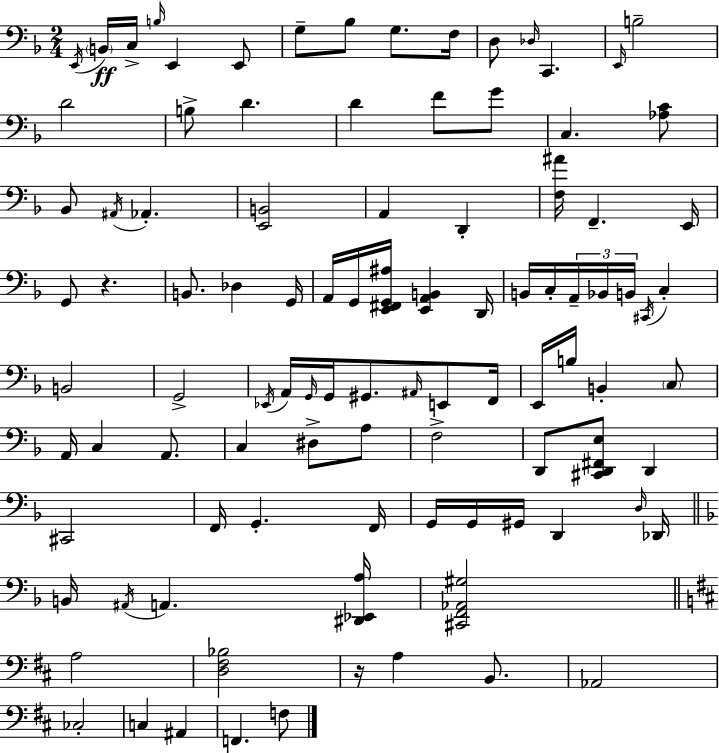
{
  \clef bass
  \numericTimeSignature
  \time 2/4
  \key d \minor
  \acciaccatura { e,16 }\ff \parenthesize b,16 c16-> \grace { b16 } e,4 e,8 | g8-- bes8 g8. f16 | d8 \grace { des16 } c,4. | \grace { e,16 } b2-- | \break d'2 | b8-> d'4. | d'4 f'8 g'8 | c4. <aes c'>8 | \break bes,8 \acciaccatura { ais,16 } aes,4.-. | <e, b,>2 | a,4 d,4-. | <f ais'>16 f,4.-- e,16 | \break g,8 r4. | b,8. des4 g,16 | a,16 g,16 <e, fis, g, ais>16 <e, a, b,>4 d,16 | b,16 c16-. \tuplet 3/2 { a,16-- bes,16 b,16 } \acciaccatura { cis,16 } c4-. | \break b,2 | g,2-> | \acciaccatura { ees,16 } a,16 \grace { g,16 } g,16 gis,8. \grace { ais,16 } e,8 f,16 | e,16 b16 b,4-. \parenthesize c8 | \break a,16 c4 a,8. | c4 dis8-> a8 | f2-> | d,8 <cis, d, fis, e>8 d,4 | \break cis,2 | f,16 g,4.-. f,16 | g,16 g,16 gis,16 d,4 \grace { d16 } des,16 | \bar "||" \break \key f \major b,16 \acciaccatura { ais,16 } a,4. <dis, ees, a>16 | <cis, f, aes, gis>2 | \bar "||" \break \key d \major a2 | <d fis bes>2 | r16 a4 b,8. | aes,2 | \break ces2-. | c4 ais,4 | f,4. f8 | \bar "|."
}